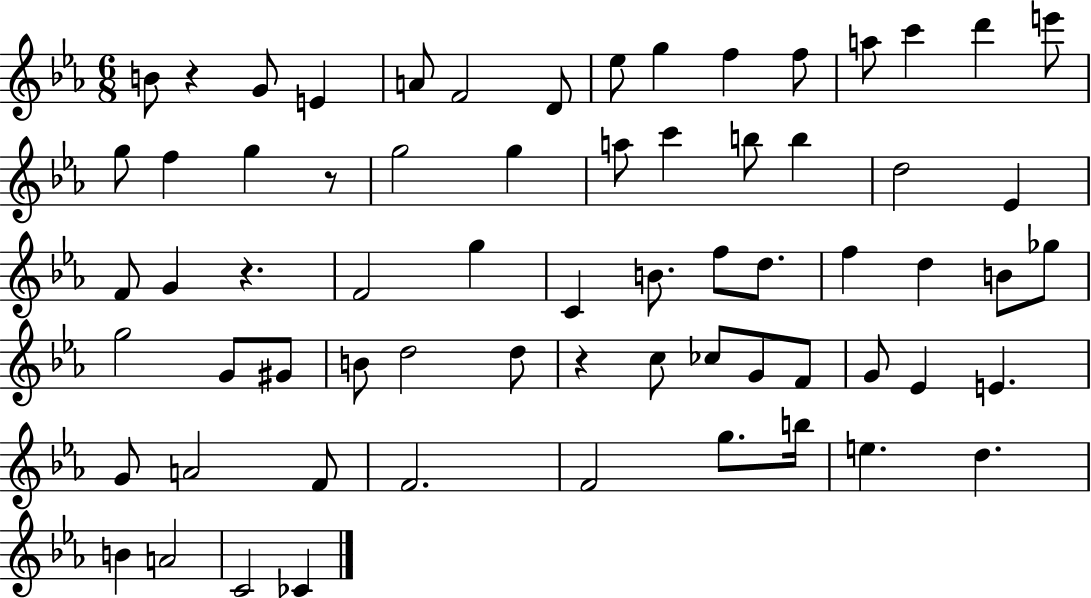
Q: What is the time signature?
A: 6/8